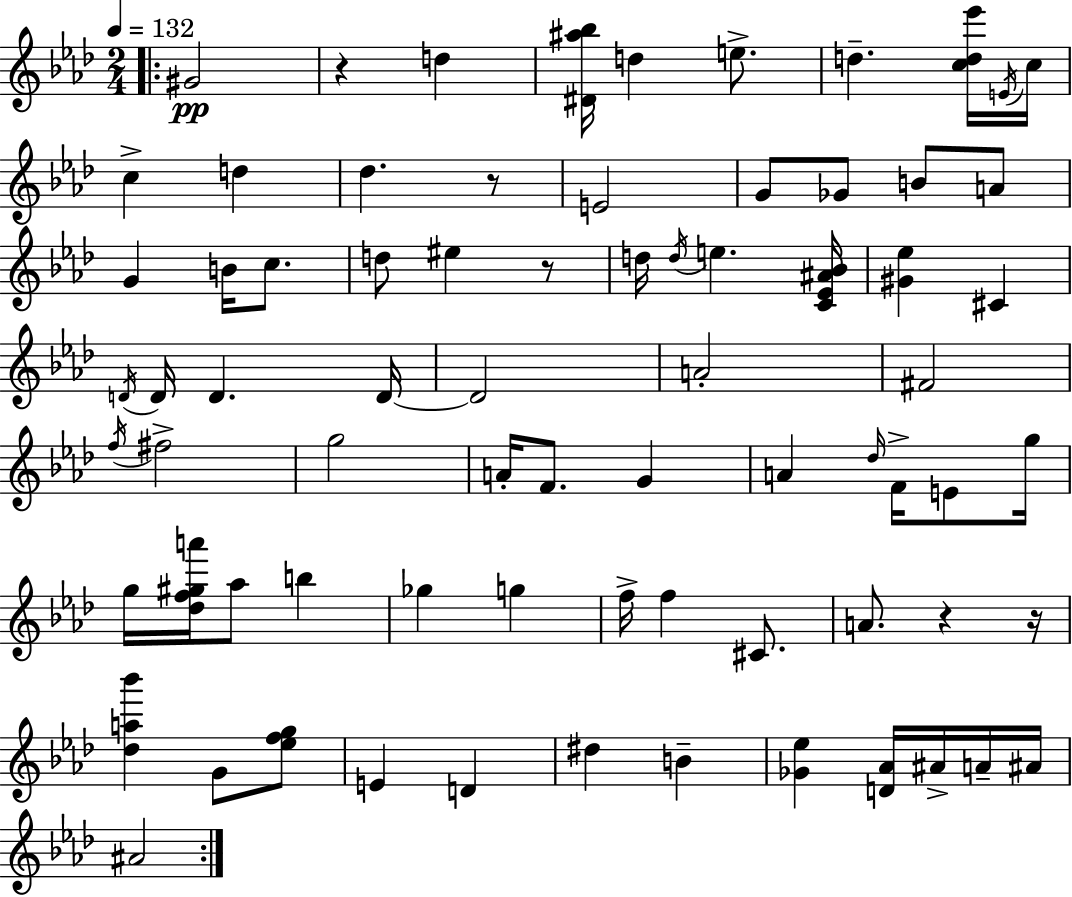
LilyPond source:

{
  \clef treble
  \numericTimeSignature
  \time 2/4
  \key f \minor
  \tempo 4 = 132
  \repeat volta 2 { \bar ".|:" gis'2\pp | r4 d''4 | <dis' ais'' bes''>16 d''4 e''8.-> | d''4.-- <c'' d'' ees'''>16 \acciaccatura { e'16 } c''16 | \break c''4-> d''4 | des''4. r8 | e'2 | g'8 ges'8 b'8 a'8 | \break g'4 b'16 c''8. | d''8 eis''4 r8 | d''16 \acciaccatura { d''16 } e''4. <c' ees' ais' bes'>16 | <gis' ees''>4 cis'4 | \break \acciaccatura { d'16 } d'16 d'4. d'16~ | d'2 | a'2-. | fis'2 | \break \acciaccatura { f''16 } fis''2-> | g''2 | a'16-. f'8. g'4 | a'4 \grace { des''16 } f'16-> e'8 g''16 | \break g''16 <des'' f'' gis'' a'''>16 aes''8 b''4 | ges''4 g''4 | f''16-> f''4 cis'8. | a'8. r4 r16 | \break <des'' a'' bes'''>4 g'8 <ees'' f'' g''>8 | e'4 d'4 | dis''4 b'4-- | <ges' ees''>4 <d' aes'>16 ais'16-> a'16-- ais'16 | \break ais'2 | }
}